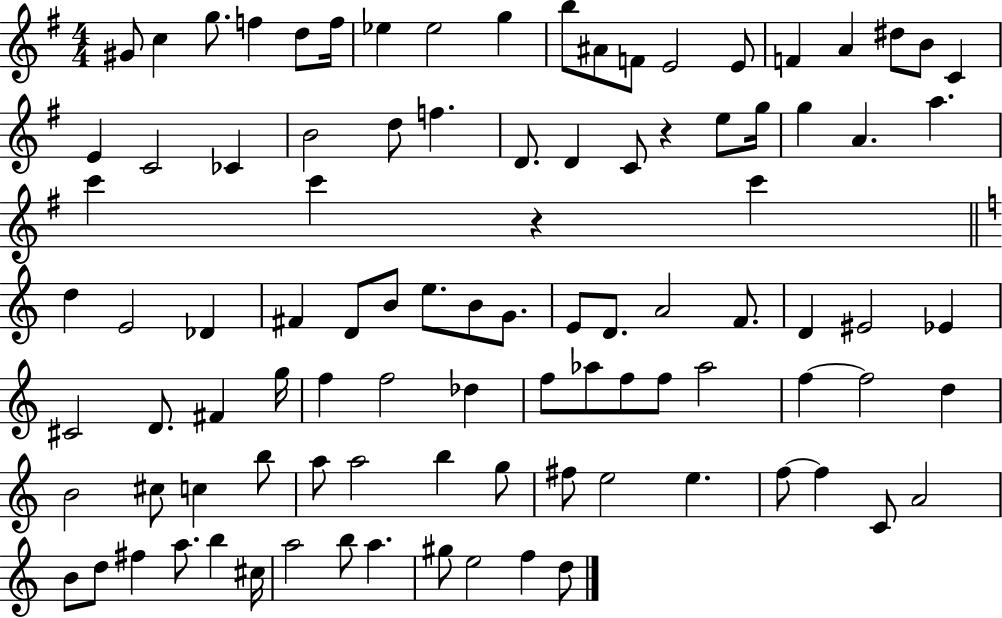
X:1
T:
M:4/4
L:1/8
K:G
^G c2 =g3/2 =f2 d =f/2 | _e2 _e4 g2 | b ^A =F E4 E | =F2 A2 ^d B C2 |
E2 C4 _C2 | B4 d =f3 | D3/2 D2 C z2 e g/2 | g2 A3 a3 |
c'2 c'2 z2 c'2 ||
K:Am
d2 E4 _D2 | ^F2 D B e3/2 B G3/2 | E D3/2 A4 F3/2 | D2 ^E4 _E2 |
^C4 D3/2 ^F2 g/2 | f2 f4 _d2 | f _a f f _a4 | f2- f4 d2 |
B4 ^c =c2 b | a a4 b2 g | ^f e4 e3 | f- f2 C A4 |
B d ^f2 a3/2 b2 ^c/2 | a4 b a3 | ^g e4 f2 d |]